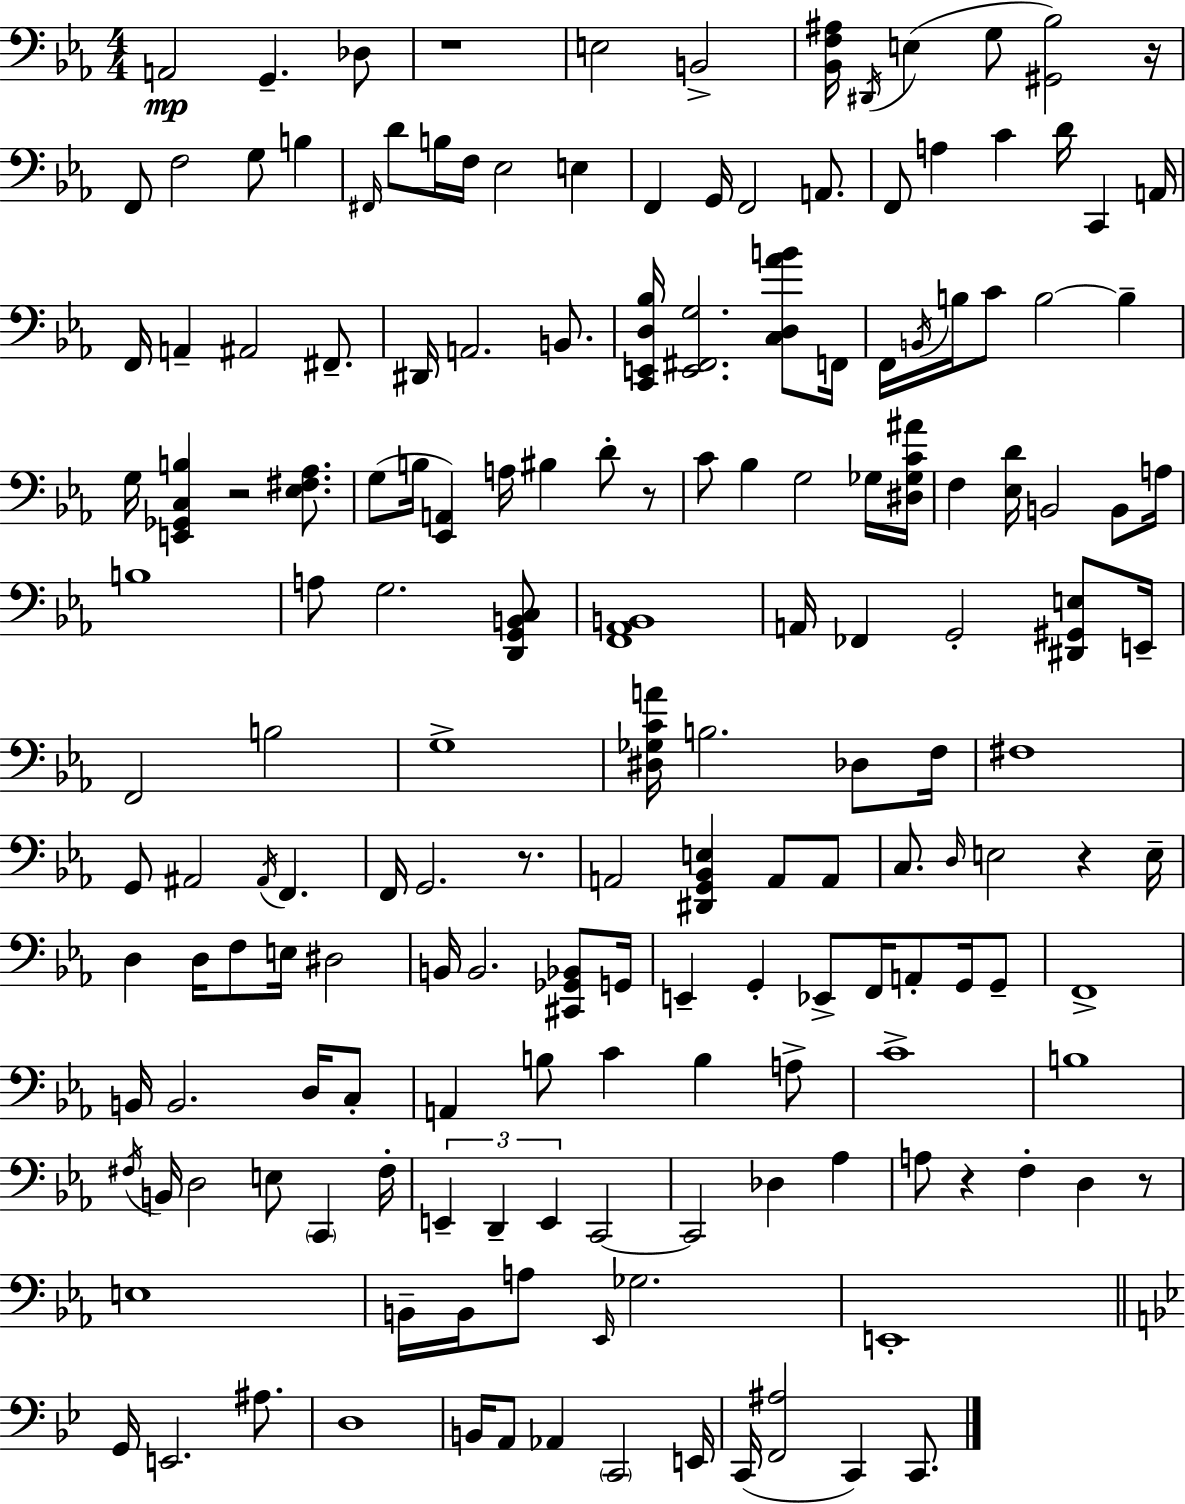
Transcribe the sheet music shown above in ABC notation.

X:1
T:
M:4/4
L:1/8
K:Cm clef=bass
!mp!=A,,4 !tenuto!G,,3 _D, | z8 | =E,4 !accent!=B,,4 | [B,,F,^A,]/2 {/^D,,/2} (=E,2 G, [^G,,B,]4) z/2 |
F,, F,4 G, =B,2 | {^F,,/2} D =B,/2 =F,/2 E,4 =E,2 | F,,2 G,,/2 F,,4 =A,,3/2 | F,, =A,2 C2 D/2 C,,2 =A,,/2 |
F,,/2 !tenuto!=A,,2 ^A,,4 !tenuto!^F,,3/2 | ^D,,/2 =A,,6 =B,,3/2 | [C,,=E,,D,B,]/2 [=E,,^F,,G,]6 [C,D,A=B] =F,,/2 | F,,/2 {/=B,,/2} =B,/2 C =B,4- !tenuto!=B,2 |
G,/2 [=E,,_G,,C,=B,]2 z4 [_E,^F,A,]3/2 | (G, =B,/2 [E,,=A,,]2) =A,/2 ^B,2 .D z | C B,2 G,4 _G,/2 [^D,_G,C^A]/2 | F,2 [E,D]/2 =B,,4 =B,, =A,/2 |
=B,8 | =A, G,6 [D,,G,,=B,,C,] | [F,,A,,=B,,]8 | =A,,/2 _F,,2 .G,,4 [^D,,^G,,=E,] !tenuto!=E,,/2 |
F,,4 =B,4 | !accent!G,8 | [^D,_G,C=A]/2 =B,6 _D, F,/2 | ^F,8 |
G,, ^A,,4 {/^A,,/2} F,,3 | F,,/2 G,,6 z3/2 | =A,,4 [^D,,G,,B,,=E,]2 =A,, =A,, | C,3/2 {D,/2} =E,4 z2 !tenuto!=E,/2 |
D,2 D,/2 F, =E,/2 ^D,4 | =B,,/2 =B,,6 [^C,,_G,,_B,,] =G,,/2 | !tenuto!=E,,2 .G,,2 !accent!_E,, F,,/2 .=A,, G,,/2 !tenuto!G,, | !accent!F,,8 |
=B,,/2 =B,,6 D,/2 .C, | =A,,2 =B, C2 =B,2 !accent!=A, | !accent!C8 | =B,8 |
{/^F,/2} =B,,/2 D,4 =E, C,,2 .^F,/2 | (3!tenuto!=E,,2 !tenuto!D,,2 =E,,2 C,,4- | C,,4 _D,2 A,2 | =A, z2 .F,2 D,2 z |
=E,8 | !tenuto!=B,,/2 =B,,/2 =A, {E,,/2} _G,6 | .=E,,8 ||
K:Bb clef=bass
G,,/2 =E,,6 ^A,3/2 | D,8 | =B,,/2 A,, _A,,2 C,,4 =E,,/2 | (C,,/2 [F,,^A,]4 C,,2) C,,3/2 |]